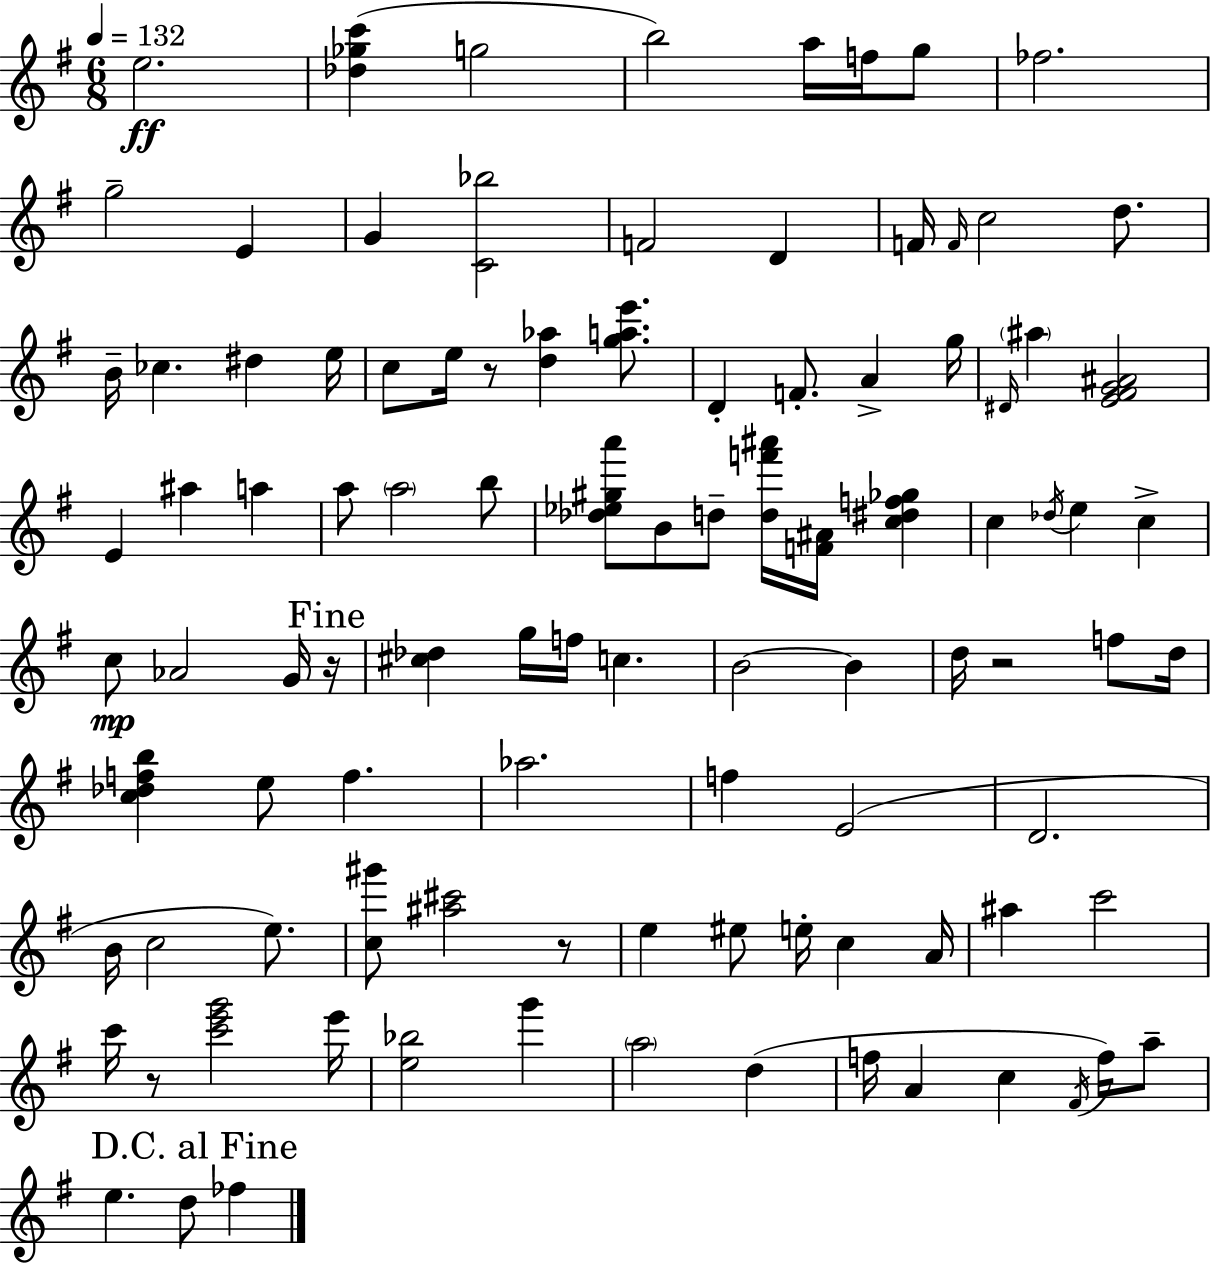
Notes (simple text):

E5/h. [Db5,Gb5,C6]/q G5/h B5/h A5/s F5/s G5/e Fb5/h. G5/h E4/q G4/q [C4,Bb5]/h F4/h D4/q F4/s {F4/s} C5/h D5/e. B4/s Cb5/q. D#5/q E5/s C5/e E5/s R/e [D5,Ab5]/q [G5,A5,E6]/e. D4/q F4/e. A4/q G5/s {D#4/s} A#5/q [E4,F#4,G4,A#4]/h E4/q A#5/q A5/q A5/e A5/h B5/e [Db5,Eb5,G#5,A6]/e B4/e D5/e [D5,F6,A#6]/s [F4,A#4]/s [C5,D#5,F5,Gb5]/q C5/q {Db5/s} E5/q C5/q C5/e Ab4/h G4/s R/s [C#5,Db5]/q G5/s F5/s C5/q. B4/h B4/q D5/s R/h F5/e D5/s [C5,Db5,F5,B5]/q E5/e F5/q. Ab5/h. F5/q E4/h D4/h. B4/s C5/h E5/e. [C5,G#6]/e [A#5,C#6]/h R/e E5/q E#5/e E5/s C5/q A4/s A#5/q C6/h C6/s R/e [C6,E6,G6]/h E6/s [E5,Bb5]/h G6/q A5/h D5/q F5/s A4/q C5/q {F#4/s} F5/s A5/e E5/q. D5/e Fb5/q